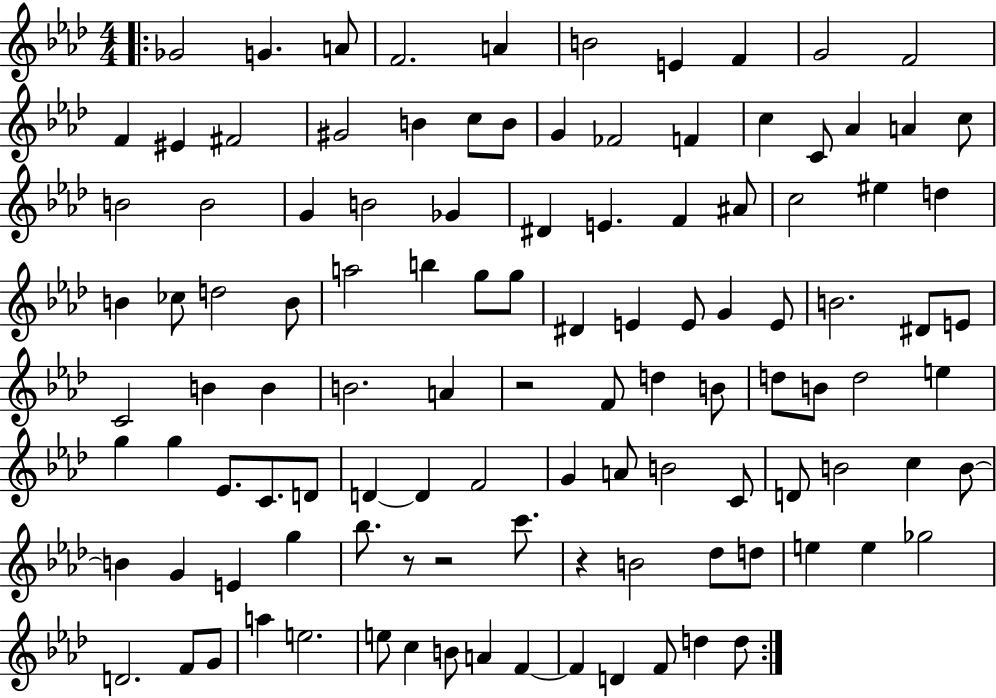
Gb4/h G4/q. A4/e F4/h. A4/q B4/h E4/q F4/q G4/h F4/h F4/q E#4/q F#4/h G#4/h B4/q C5/e B4/e G4/q Fb4/h F4/q C5/q C4/e Ab4/q A4/q C5/e B4/h B4/h G4/q B4/h Gb4/q D#4/q E4/q. F4/q A#4/e C5/h E#5/q D5/q B4/q Cb5/e D5/h B4/e A5/h B5/q G5/e G5/e D#4/q E4/q E4/e G4/q E4/e B4/h. D#4/e E4/e C4/h B4/q B4/q B4/h. A4/q R/h F4/e D5/q B4/e D5/e B4/e D5/h E5/q G5/q G5/q Eb4/e. C4/e. D4/e D4/q D4/q F4/h G4/q A4/e B4/h C4/e D4/e B4/h C5/q B4/e B4/q G4/q E4/q G5/q Bb5/e. R/e R/h C6/e. R/q B4/h Db5/e D5/e E5/q E5/q Gb5/h D4/h. F4/e G4/e A5/q E5/h. E5/e C5/q B4/e A4/q F4/q F4/q D4/q F4/e D5/q D5/e